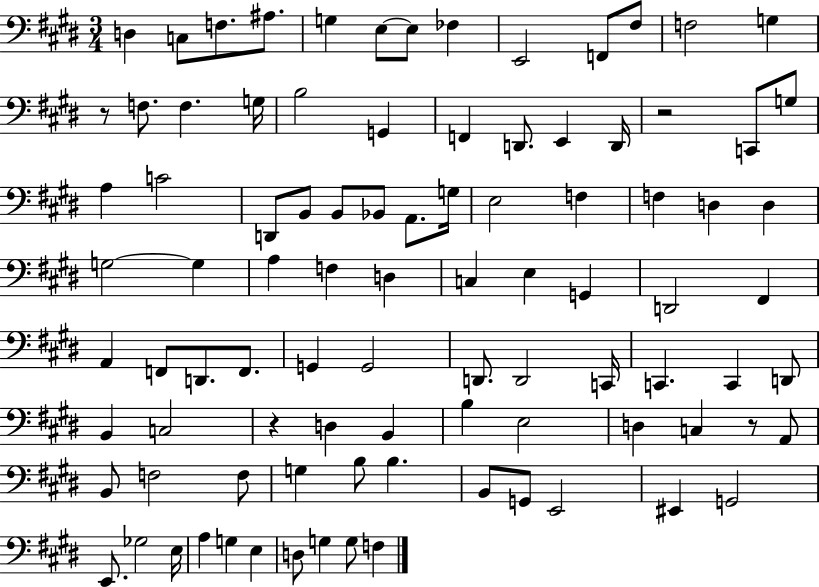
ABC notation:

X:1
T:
M:3/4
L:1/8
K:E clef=bass
=D,2 =C, =F,3/2 ^A,3/2 | =G,2 E,- E, _F,2 | E,,4 =F,, ^F, | =F,4 =G,2 |
z =F,3/2 =F,3 =G,/2 | B,4 =G,,2 | =F,,2 =D,,3/2 E,,2 =D,,/2 | z4 =C,, =G, |
A,2 =C4 | =D,, B,, B,, _B,, A,,3/2 =G,/2 | E,4 =F,2 | =F,2 =D,2 =D,2 |
=G,4- =G,2 | A,2 =F,2 =D,2 | =C,2 E,2 =G,,2 | =D,,4 F,,2 |
A,,2 =F,, =D,,3/2 =F,,3/2 | =G,,2 =G,,4 | =D,,3/2 =D,,4 =C,,/2 | =C,,3 =C,,2 =D,, |
B,,2 =C,4 | z2 =D,2 B,,2 | B,2 E,4 | =D,2 =C,2 z A,, |
B,, =F,4 =F, | =G,2 B, B,3 | B,, =G,, E,,4 | ^E,,2 =G,,4 |
E,,3/2 _G,4 E,/2 | A,2 =G,2 E,2 | =D, =G,2 =G, =F,2 |]